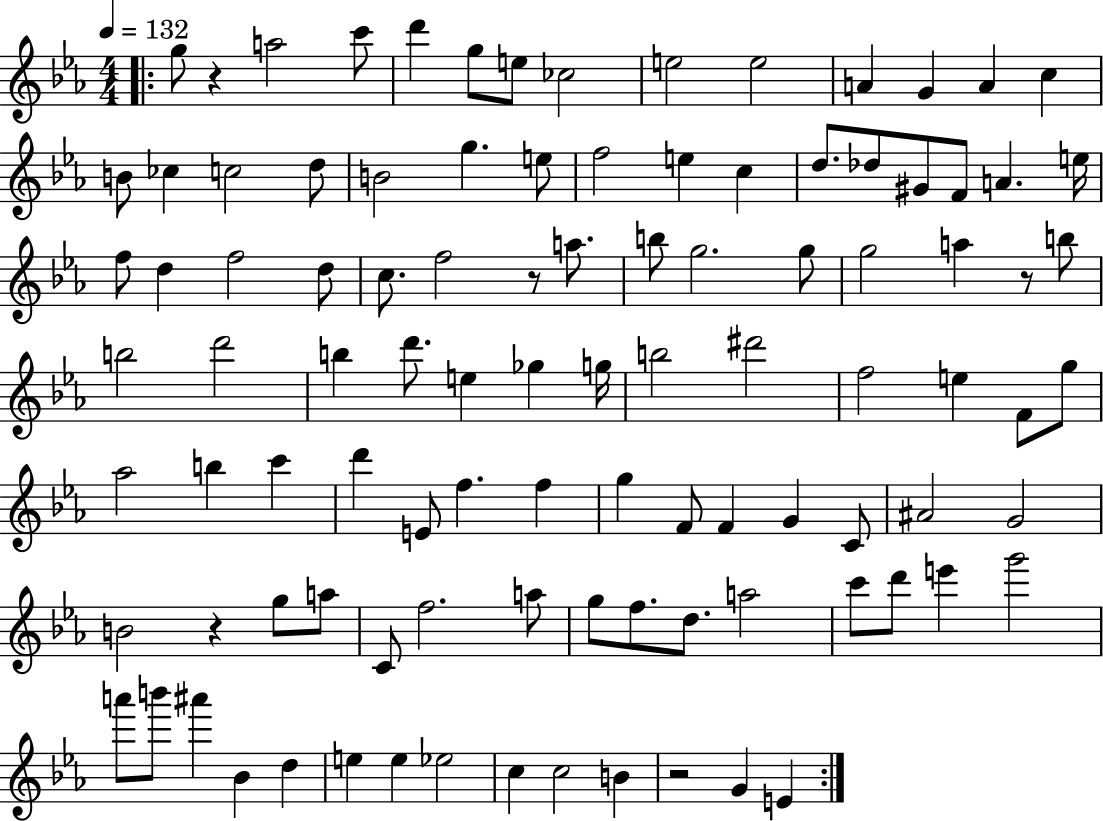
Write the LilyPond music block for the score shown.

{
  \clef treble
  \numericTimeSignature
  \time 4/4
  \key ees \major
  \tempo 4 = 132
  \repeat volta 2 { \bar ".|:" g''8 r4 a''2 c'''8 | d'''4 g''8 e''8 ces''2 | e''2 e''2 | a'4 g'4 a'4 c''4 | \break b'8 ces''4 c''2 d''8 | b'2 g''4. e''8 | f''2 e''4 c''4 | d''8. des''8 gis'8 f'8 a'4. e''16 | \break f''8 d''4 f''2 d''8 | c''8. f''2 r8 a''8. | b''8 g''2. g''8 | g''2 a''4 r8 b''8 | \break b''2 d'''2 | b''4 d'''8. e''4 ges''4 g''16 | b''2 dis'''2 | f''2 e''4 f'8 g''8 | \break aes''2 b''4 c'''4 | d'''4 e'8 f''4. f''4 | g''4 f'8 f'4 g'4 c'8 | ais'2 g'2 | \break b'2 r4 g''8 a''8 | c'8 f''2. a''8 | g''8 f''8. d''8. a''2 | c'''8 d'''8 e'''4 g'''2 | \break a'''8 b'''8 ais'''4 bes'4 d''4 | e''4 e''4 ees''2 | c''4 c''2 b'4 | r2 g'4 e'4 | \break }
}